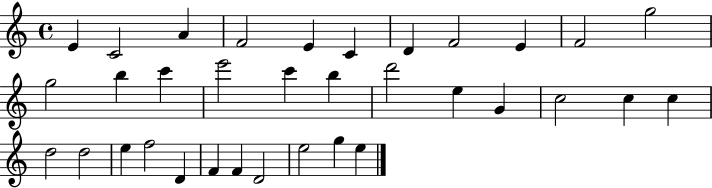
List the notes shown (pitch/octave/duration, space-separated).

E4/q C4/h A4/q F4/h E4/q C4/q D4/q F4/h E4/q F4/h G5/h G5/h B5/q C6/q E6/h C6/q B5/q D6/h E5/q G4/q C5/h C5/q C5/q D5/h D5/h E5/q F5/h D4/q F4/q F4/q D4/h E5/h G5/q E5/q